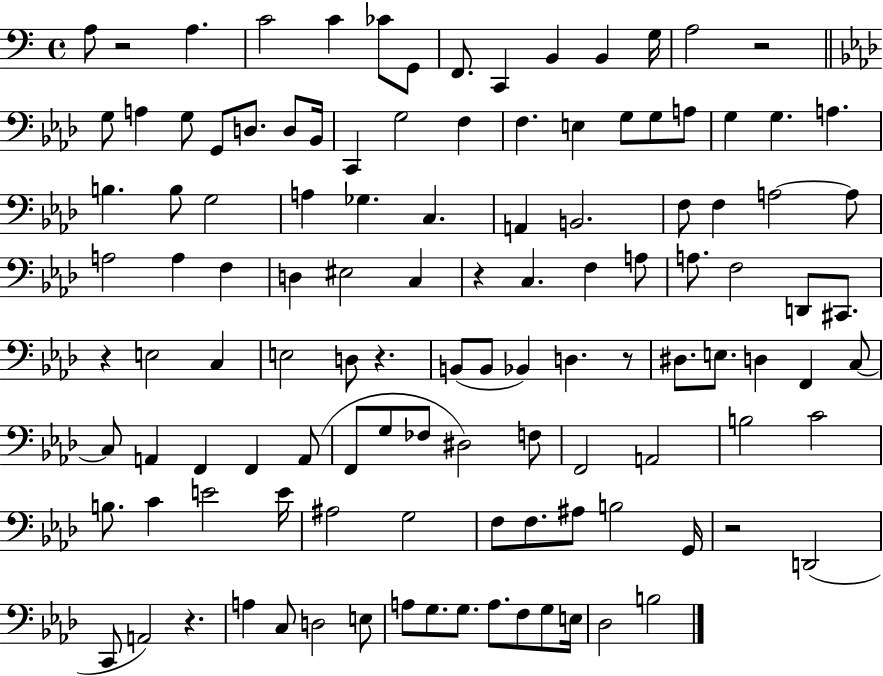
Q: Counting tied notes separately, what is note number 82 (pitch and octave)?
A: C4